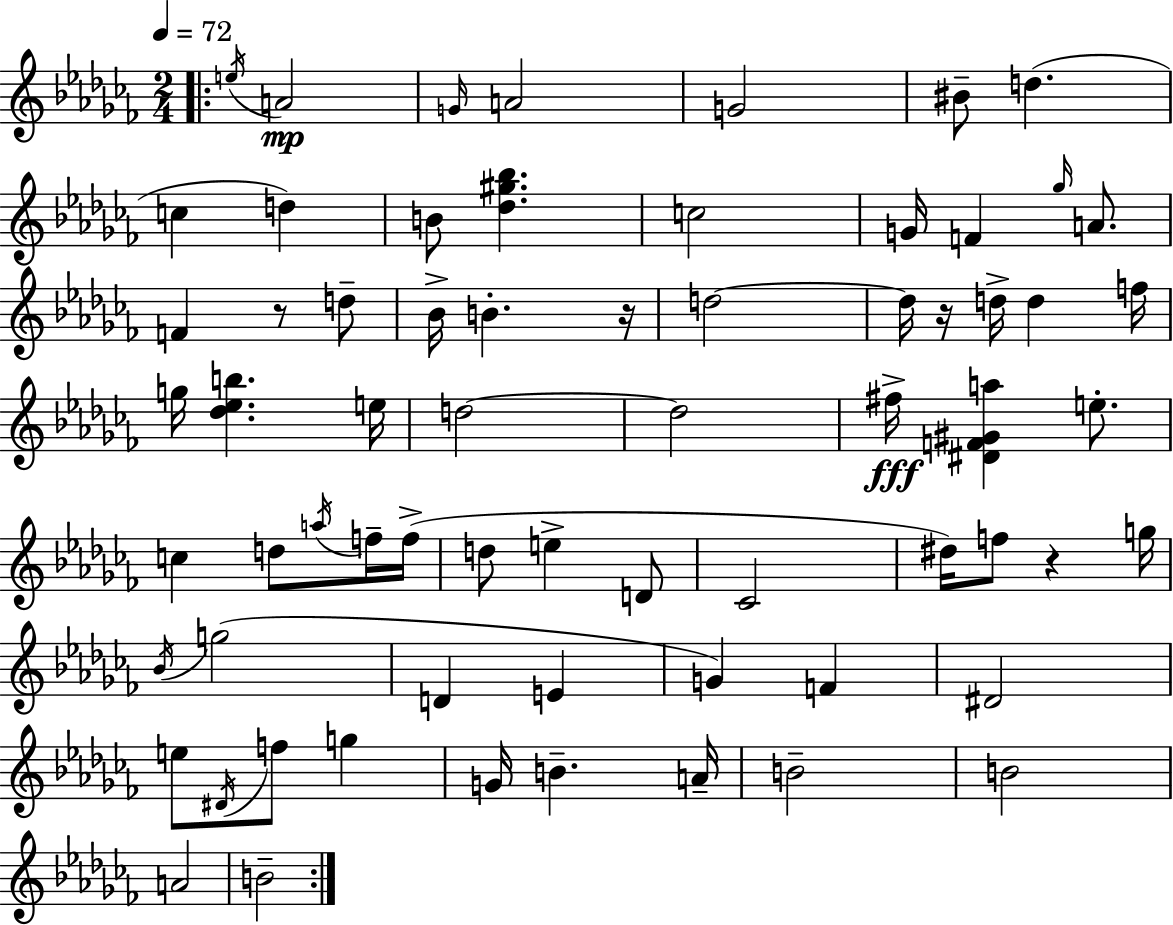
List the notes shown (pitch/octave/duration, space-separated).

{E5/s} A4/h {G4/s} A4/h G4/h B#4/e D5/q. C5/q D5/q B4/e [Db5,G#5,Bb5]/q. C5/h G4/s F4/q {Gb5/s} A4/e. F4/q R/e D5/e Bb4/s B4/q. R/s D5/h D5/s R/s D5/s D5/q F5/s G5/s [Db5,Eb5,B5]/q. E5/s D5/h D5/h F#5/s [D#4,F4,G#4,A5]/q E5/e. C5/q D5/e {A5/s} F5/s F5/s D5/e E5/q D4/e Cb4/h D#5/s F5/e R/q G5/s {Bb4/s} G5/h D4/q E4/q G4/q F4/q D#4/h E5/e {D#4/s} F5/e G5/q G4/s B4/q. A4/s B4/h B4/h A4/h B4/h